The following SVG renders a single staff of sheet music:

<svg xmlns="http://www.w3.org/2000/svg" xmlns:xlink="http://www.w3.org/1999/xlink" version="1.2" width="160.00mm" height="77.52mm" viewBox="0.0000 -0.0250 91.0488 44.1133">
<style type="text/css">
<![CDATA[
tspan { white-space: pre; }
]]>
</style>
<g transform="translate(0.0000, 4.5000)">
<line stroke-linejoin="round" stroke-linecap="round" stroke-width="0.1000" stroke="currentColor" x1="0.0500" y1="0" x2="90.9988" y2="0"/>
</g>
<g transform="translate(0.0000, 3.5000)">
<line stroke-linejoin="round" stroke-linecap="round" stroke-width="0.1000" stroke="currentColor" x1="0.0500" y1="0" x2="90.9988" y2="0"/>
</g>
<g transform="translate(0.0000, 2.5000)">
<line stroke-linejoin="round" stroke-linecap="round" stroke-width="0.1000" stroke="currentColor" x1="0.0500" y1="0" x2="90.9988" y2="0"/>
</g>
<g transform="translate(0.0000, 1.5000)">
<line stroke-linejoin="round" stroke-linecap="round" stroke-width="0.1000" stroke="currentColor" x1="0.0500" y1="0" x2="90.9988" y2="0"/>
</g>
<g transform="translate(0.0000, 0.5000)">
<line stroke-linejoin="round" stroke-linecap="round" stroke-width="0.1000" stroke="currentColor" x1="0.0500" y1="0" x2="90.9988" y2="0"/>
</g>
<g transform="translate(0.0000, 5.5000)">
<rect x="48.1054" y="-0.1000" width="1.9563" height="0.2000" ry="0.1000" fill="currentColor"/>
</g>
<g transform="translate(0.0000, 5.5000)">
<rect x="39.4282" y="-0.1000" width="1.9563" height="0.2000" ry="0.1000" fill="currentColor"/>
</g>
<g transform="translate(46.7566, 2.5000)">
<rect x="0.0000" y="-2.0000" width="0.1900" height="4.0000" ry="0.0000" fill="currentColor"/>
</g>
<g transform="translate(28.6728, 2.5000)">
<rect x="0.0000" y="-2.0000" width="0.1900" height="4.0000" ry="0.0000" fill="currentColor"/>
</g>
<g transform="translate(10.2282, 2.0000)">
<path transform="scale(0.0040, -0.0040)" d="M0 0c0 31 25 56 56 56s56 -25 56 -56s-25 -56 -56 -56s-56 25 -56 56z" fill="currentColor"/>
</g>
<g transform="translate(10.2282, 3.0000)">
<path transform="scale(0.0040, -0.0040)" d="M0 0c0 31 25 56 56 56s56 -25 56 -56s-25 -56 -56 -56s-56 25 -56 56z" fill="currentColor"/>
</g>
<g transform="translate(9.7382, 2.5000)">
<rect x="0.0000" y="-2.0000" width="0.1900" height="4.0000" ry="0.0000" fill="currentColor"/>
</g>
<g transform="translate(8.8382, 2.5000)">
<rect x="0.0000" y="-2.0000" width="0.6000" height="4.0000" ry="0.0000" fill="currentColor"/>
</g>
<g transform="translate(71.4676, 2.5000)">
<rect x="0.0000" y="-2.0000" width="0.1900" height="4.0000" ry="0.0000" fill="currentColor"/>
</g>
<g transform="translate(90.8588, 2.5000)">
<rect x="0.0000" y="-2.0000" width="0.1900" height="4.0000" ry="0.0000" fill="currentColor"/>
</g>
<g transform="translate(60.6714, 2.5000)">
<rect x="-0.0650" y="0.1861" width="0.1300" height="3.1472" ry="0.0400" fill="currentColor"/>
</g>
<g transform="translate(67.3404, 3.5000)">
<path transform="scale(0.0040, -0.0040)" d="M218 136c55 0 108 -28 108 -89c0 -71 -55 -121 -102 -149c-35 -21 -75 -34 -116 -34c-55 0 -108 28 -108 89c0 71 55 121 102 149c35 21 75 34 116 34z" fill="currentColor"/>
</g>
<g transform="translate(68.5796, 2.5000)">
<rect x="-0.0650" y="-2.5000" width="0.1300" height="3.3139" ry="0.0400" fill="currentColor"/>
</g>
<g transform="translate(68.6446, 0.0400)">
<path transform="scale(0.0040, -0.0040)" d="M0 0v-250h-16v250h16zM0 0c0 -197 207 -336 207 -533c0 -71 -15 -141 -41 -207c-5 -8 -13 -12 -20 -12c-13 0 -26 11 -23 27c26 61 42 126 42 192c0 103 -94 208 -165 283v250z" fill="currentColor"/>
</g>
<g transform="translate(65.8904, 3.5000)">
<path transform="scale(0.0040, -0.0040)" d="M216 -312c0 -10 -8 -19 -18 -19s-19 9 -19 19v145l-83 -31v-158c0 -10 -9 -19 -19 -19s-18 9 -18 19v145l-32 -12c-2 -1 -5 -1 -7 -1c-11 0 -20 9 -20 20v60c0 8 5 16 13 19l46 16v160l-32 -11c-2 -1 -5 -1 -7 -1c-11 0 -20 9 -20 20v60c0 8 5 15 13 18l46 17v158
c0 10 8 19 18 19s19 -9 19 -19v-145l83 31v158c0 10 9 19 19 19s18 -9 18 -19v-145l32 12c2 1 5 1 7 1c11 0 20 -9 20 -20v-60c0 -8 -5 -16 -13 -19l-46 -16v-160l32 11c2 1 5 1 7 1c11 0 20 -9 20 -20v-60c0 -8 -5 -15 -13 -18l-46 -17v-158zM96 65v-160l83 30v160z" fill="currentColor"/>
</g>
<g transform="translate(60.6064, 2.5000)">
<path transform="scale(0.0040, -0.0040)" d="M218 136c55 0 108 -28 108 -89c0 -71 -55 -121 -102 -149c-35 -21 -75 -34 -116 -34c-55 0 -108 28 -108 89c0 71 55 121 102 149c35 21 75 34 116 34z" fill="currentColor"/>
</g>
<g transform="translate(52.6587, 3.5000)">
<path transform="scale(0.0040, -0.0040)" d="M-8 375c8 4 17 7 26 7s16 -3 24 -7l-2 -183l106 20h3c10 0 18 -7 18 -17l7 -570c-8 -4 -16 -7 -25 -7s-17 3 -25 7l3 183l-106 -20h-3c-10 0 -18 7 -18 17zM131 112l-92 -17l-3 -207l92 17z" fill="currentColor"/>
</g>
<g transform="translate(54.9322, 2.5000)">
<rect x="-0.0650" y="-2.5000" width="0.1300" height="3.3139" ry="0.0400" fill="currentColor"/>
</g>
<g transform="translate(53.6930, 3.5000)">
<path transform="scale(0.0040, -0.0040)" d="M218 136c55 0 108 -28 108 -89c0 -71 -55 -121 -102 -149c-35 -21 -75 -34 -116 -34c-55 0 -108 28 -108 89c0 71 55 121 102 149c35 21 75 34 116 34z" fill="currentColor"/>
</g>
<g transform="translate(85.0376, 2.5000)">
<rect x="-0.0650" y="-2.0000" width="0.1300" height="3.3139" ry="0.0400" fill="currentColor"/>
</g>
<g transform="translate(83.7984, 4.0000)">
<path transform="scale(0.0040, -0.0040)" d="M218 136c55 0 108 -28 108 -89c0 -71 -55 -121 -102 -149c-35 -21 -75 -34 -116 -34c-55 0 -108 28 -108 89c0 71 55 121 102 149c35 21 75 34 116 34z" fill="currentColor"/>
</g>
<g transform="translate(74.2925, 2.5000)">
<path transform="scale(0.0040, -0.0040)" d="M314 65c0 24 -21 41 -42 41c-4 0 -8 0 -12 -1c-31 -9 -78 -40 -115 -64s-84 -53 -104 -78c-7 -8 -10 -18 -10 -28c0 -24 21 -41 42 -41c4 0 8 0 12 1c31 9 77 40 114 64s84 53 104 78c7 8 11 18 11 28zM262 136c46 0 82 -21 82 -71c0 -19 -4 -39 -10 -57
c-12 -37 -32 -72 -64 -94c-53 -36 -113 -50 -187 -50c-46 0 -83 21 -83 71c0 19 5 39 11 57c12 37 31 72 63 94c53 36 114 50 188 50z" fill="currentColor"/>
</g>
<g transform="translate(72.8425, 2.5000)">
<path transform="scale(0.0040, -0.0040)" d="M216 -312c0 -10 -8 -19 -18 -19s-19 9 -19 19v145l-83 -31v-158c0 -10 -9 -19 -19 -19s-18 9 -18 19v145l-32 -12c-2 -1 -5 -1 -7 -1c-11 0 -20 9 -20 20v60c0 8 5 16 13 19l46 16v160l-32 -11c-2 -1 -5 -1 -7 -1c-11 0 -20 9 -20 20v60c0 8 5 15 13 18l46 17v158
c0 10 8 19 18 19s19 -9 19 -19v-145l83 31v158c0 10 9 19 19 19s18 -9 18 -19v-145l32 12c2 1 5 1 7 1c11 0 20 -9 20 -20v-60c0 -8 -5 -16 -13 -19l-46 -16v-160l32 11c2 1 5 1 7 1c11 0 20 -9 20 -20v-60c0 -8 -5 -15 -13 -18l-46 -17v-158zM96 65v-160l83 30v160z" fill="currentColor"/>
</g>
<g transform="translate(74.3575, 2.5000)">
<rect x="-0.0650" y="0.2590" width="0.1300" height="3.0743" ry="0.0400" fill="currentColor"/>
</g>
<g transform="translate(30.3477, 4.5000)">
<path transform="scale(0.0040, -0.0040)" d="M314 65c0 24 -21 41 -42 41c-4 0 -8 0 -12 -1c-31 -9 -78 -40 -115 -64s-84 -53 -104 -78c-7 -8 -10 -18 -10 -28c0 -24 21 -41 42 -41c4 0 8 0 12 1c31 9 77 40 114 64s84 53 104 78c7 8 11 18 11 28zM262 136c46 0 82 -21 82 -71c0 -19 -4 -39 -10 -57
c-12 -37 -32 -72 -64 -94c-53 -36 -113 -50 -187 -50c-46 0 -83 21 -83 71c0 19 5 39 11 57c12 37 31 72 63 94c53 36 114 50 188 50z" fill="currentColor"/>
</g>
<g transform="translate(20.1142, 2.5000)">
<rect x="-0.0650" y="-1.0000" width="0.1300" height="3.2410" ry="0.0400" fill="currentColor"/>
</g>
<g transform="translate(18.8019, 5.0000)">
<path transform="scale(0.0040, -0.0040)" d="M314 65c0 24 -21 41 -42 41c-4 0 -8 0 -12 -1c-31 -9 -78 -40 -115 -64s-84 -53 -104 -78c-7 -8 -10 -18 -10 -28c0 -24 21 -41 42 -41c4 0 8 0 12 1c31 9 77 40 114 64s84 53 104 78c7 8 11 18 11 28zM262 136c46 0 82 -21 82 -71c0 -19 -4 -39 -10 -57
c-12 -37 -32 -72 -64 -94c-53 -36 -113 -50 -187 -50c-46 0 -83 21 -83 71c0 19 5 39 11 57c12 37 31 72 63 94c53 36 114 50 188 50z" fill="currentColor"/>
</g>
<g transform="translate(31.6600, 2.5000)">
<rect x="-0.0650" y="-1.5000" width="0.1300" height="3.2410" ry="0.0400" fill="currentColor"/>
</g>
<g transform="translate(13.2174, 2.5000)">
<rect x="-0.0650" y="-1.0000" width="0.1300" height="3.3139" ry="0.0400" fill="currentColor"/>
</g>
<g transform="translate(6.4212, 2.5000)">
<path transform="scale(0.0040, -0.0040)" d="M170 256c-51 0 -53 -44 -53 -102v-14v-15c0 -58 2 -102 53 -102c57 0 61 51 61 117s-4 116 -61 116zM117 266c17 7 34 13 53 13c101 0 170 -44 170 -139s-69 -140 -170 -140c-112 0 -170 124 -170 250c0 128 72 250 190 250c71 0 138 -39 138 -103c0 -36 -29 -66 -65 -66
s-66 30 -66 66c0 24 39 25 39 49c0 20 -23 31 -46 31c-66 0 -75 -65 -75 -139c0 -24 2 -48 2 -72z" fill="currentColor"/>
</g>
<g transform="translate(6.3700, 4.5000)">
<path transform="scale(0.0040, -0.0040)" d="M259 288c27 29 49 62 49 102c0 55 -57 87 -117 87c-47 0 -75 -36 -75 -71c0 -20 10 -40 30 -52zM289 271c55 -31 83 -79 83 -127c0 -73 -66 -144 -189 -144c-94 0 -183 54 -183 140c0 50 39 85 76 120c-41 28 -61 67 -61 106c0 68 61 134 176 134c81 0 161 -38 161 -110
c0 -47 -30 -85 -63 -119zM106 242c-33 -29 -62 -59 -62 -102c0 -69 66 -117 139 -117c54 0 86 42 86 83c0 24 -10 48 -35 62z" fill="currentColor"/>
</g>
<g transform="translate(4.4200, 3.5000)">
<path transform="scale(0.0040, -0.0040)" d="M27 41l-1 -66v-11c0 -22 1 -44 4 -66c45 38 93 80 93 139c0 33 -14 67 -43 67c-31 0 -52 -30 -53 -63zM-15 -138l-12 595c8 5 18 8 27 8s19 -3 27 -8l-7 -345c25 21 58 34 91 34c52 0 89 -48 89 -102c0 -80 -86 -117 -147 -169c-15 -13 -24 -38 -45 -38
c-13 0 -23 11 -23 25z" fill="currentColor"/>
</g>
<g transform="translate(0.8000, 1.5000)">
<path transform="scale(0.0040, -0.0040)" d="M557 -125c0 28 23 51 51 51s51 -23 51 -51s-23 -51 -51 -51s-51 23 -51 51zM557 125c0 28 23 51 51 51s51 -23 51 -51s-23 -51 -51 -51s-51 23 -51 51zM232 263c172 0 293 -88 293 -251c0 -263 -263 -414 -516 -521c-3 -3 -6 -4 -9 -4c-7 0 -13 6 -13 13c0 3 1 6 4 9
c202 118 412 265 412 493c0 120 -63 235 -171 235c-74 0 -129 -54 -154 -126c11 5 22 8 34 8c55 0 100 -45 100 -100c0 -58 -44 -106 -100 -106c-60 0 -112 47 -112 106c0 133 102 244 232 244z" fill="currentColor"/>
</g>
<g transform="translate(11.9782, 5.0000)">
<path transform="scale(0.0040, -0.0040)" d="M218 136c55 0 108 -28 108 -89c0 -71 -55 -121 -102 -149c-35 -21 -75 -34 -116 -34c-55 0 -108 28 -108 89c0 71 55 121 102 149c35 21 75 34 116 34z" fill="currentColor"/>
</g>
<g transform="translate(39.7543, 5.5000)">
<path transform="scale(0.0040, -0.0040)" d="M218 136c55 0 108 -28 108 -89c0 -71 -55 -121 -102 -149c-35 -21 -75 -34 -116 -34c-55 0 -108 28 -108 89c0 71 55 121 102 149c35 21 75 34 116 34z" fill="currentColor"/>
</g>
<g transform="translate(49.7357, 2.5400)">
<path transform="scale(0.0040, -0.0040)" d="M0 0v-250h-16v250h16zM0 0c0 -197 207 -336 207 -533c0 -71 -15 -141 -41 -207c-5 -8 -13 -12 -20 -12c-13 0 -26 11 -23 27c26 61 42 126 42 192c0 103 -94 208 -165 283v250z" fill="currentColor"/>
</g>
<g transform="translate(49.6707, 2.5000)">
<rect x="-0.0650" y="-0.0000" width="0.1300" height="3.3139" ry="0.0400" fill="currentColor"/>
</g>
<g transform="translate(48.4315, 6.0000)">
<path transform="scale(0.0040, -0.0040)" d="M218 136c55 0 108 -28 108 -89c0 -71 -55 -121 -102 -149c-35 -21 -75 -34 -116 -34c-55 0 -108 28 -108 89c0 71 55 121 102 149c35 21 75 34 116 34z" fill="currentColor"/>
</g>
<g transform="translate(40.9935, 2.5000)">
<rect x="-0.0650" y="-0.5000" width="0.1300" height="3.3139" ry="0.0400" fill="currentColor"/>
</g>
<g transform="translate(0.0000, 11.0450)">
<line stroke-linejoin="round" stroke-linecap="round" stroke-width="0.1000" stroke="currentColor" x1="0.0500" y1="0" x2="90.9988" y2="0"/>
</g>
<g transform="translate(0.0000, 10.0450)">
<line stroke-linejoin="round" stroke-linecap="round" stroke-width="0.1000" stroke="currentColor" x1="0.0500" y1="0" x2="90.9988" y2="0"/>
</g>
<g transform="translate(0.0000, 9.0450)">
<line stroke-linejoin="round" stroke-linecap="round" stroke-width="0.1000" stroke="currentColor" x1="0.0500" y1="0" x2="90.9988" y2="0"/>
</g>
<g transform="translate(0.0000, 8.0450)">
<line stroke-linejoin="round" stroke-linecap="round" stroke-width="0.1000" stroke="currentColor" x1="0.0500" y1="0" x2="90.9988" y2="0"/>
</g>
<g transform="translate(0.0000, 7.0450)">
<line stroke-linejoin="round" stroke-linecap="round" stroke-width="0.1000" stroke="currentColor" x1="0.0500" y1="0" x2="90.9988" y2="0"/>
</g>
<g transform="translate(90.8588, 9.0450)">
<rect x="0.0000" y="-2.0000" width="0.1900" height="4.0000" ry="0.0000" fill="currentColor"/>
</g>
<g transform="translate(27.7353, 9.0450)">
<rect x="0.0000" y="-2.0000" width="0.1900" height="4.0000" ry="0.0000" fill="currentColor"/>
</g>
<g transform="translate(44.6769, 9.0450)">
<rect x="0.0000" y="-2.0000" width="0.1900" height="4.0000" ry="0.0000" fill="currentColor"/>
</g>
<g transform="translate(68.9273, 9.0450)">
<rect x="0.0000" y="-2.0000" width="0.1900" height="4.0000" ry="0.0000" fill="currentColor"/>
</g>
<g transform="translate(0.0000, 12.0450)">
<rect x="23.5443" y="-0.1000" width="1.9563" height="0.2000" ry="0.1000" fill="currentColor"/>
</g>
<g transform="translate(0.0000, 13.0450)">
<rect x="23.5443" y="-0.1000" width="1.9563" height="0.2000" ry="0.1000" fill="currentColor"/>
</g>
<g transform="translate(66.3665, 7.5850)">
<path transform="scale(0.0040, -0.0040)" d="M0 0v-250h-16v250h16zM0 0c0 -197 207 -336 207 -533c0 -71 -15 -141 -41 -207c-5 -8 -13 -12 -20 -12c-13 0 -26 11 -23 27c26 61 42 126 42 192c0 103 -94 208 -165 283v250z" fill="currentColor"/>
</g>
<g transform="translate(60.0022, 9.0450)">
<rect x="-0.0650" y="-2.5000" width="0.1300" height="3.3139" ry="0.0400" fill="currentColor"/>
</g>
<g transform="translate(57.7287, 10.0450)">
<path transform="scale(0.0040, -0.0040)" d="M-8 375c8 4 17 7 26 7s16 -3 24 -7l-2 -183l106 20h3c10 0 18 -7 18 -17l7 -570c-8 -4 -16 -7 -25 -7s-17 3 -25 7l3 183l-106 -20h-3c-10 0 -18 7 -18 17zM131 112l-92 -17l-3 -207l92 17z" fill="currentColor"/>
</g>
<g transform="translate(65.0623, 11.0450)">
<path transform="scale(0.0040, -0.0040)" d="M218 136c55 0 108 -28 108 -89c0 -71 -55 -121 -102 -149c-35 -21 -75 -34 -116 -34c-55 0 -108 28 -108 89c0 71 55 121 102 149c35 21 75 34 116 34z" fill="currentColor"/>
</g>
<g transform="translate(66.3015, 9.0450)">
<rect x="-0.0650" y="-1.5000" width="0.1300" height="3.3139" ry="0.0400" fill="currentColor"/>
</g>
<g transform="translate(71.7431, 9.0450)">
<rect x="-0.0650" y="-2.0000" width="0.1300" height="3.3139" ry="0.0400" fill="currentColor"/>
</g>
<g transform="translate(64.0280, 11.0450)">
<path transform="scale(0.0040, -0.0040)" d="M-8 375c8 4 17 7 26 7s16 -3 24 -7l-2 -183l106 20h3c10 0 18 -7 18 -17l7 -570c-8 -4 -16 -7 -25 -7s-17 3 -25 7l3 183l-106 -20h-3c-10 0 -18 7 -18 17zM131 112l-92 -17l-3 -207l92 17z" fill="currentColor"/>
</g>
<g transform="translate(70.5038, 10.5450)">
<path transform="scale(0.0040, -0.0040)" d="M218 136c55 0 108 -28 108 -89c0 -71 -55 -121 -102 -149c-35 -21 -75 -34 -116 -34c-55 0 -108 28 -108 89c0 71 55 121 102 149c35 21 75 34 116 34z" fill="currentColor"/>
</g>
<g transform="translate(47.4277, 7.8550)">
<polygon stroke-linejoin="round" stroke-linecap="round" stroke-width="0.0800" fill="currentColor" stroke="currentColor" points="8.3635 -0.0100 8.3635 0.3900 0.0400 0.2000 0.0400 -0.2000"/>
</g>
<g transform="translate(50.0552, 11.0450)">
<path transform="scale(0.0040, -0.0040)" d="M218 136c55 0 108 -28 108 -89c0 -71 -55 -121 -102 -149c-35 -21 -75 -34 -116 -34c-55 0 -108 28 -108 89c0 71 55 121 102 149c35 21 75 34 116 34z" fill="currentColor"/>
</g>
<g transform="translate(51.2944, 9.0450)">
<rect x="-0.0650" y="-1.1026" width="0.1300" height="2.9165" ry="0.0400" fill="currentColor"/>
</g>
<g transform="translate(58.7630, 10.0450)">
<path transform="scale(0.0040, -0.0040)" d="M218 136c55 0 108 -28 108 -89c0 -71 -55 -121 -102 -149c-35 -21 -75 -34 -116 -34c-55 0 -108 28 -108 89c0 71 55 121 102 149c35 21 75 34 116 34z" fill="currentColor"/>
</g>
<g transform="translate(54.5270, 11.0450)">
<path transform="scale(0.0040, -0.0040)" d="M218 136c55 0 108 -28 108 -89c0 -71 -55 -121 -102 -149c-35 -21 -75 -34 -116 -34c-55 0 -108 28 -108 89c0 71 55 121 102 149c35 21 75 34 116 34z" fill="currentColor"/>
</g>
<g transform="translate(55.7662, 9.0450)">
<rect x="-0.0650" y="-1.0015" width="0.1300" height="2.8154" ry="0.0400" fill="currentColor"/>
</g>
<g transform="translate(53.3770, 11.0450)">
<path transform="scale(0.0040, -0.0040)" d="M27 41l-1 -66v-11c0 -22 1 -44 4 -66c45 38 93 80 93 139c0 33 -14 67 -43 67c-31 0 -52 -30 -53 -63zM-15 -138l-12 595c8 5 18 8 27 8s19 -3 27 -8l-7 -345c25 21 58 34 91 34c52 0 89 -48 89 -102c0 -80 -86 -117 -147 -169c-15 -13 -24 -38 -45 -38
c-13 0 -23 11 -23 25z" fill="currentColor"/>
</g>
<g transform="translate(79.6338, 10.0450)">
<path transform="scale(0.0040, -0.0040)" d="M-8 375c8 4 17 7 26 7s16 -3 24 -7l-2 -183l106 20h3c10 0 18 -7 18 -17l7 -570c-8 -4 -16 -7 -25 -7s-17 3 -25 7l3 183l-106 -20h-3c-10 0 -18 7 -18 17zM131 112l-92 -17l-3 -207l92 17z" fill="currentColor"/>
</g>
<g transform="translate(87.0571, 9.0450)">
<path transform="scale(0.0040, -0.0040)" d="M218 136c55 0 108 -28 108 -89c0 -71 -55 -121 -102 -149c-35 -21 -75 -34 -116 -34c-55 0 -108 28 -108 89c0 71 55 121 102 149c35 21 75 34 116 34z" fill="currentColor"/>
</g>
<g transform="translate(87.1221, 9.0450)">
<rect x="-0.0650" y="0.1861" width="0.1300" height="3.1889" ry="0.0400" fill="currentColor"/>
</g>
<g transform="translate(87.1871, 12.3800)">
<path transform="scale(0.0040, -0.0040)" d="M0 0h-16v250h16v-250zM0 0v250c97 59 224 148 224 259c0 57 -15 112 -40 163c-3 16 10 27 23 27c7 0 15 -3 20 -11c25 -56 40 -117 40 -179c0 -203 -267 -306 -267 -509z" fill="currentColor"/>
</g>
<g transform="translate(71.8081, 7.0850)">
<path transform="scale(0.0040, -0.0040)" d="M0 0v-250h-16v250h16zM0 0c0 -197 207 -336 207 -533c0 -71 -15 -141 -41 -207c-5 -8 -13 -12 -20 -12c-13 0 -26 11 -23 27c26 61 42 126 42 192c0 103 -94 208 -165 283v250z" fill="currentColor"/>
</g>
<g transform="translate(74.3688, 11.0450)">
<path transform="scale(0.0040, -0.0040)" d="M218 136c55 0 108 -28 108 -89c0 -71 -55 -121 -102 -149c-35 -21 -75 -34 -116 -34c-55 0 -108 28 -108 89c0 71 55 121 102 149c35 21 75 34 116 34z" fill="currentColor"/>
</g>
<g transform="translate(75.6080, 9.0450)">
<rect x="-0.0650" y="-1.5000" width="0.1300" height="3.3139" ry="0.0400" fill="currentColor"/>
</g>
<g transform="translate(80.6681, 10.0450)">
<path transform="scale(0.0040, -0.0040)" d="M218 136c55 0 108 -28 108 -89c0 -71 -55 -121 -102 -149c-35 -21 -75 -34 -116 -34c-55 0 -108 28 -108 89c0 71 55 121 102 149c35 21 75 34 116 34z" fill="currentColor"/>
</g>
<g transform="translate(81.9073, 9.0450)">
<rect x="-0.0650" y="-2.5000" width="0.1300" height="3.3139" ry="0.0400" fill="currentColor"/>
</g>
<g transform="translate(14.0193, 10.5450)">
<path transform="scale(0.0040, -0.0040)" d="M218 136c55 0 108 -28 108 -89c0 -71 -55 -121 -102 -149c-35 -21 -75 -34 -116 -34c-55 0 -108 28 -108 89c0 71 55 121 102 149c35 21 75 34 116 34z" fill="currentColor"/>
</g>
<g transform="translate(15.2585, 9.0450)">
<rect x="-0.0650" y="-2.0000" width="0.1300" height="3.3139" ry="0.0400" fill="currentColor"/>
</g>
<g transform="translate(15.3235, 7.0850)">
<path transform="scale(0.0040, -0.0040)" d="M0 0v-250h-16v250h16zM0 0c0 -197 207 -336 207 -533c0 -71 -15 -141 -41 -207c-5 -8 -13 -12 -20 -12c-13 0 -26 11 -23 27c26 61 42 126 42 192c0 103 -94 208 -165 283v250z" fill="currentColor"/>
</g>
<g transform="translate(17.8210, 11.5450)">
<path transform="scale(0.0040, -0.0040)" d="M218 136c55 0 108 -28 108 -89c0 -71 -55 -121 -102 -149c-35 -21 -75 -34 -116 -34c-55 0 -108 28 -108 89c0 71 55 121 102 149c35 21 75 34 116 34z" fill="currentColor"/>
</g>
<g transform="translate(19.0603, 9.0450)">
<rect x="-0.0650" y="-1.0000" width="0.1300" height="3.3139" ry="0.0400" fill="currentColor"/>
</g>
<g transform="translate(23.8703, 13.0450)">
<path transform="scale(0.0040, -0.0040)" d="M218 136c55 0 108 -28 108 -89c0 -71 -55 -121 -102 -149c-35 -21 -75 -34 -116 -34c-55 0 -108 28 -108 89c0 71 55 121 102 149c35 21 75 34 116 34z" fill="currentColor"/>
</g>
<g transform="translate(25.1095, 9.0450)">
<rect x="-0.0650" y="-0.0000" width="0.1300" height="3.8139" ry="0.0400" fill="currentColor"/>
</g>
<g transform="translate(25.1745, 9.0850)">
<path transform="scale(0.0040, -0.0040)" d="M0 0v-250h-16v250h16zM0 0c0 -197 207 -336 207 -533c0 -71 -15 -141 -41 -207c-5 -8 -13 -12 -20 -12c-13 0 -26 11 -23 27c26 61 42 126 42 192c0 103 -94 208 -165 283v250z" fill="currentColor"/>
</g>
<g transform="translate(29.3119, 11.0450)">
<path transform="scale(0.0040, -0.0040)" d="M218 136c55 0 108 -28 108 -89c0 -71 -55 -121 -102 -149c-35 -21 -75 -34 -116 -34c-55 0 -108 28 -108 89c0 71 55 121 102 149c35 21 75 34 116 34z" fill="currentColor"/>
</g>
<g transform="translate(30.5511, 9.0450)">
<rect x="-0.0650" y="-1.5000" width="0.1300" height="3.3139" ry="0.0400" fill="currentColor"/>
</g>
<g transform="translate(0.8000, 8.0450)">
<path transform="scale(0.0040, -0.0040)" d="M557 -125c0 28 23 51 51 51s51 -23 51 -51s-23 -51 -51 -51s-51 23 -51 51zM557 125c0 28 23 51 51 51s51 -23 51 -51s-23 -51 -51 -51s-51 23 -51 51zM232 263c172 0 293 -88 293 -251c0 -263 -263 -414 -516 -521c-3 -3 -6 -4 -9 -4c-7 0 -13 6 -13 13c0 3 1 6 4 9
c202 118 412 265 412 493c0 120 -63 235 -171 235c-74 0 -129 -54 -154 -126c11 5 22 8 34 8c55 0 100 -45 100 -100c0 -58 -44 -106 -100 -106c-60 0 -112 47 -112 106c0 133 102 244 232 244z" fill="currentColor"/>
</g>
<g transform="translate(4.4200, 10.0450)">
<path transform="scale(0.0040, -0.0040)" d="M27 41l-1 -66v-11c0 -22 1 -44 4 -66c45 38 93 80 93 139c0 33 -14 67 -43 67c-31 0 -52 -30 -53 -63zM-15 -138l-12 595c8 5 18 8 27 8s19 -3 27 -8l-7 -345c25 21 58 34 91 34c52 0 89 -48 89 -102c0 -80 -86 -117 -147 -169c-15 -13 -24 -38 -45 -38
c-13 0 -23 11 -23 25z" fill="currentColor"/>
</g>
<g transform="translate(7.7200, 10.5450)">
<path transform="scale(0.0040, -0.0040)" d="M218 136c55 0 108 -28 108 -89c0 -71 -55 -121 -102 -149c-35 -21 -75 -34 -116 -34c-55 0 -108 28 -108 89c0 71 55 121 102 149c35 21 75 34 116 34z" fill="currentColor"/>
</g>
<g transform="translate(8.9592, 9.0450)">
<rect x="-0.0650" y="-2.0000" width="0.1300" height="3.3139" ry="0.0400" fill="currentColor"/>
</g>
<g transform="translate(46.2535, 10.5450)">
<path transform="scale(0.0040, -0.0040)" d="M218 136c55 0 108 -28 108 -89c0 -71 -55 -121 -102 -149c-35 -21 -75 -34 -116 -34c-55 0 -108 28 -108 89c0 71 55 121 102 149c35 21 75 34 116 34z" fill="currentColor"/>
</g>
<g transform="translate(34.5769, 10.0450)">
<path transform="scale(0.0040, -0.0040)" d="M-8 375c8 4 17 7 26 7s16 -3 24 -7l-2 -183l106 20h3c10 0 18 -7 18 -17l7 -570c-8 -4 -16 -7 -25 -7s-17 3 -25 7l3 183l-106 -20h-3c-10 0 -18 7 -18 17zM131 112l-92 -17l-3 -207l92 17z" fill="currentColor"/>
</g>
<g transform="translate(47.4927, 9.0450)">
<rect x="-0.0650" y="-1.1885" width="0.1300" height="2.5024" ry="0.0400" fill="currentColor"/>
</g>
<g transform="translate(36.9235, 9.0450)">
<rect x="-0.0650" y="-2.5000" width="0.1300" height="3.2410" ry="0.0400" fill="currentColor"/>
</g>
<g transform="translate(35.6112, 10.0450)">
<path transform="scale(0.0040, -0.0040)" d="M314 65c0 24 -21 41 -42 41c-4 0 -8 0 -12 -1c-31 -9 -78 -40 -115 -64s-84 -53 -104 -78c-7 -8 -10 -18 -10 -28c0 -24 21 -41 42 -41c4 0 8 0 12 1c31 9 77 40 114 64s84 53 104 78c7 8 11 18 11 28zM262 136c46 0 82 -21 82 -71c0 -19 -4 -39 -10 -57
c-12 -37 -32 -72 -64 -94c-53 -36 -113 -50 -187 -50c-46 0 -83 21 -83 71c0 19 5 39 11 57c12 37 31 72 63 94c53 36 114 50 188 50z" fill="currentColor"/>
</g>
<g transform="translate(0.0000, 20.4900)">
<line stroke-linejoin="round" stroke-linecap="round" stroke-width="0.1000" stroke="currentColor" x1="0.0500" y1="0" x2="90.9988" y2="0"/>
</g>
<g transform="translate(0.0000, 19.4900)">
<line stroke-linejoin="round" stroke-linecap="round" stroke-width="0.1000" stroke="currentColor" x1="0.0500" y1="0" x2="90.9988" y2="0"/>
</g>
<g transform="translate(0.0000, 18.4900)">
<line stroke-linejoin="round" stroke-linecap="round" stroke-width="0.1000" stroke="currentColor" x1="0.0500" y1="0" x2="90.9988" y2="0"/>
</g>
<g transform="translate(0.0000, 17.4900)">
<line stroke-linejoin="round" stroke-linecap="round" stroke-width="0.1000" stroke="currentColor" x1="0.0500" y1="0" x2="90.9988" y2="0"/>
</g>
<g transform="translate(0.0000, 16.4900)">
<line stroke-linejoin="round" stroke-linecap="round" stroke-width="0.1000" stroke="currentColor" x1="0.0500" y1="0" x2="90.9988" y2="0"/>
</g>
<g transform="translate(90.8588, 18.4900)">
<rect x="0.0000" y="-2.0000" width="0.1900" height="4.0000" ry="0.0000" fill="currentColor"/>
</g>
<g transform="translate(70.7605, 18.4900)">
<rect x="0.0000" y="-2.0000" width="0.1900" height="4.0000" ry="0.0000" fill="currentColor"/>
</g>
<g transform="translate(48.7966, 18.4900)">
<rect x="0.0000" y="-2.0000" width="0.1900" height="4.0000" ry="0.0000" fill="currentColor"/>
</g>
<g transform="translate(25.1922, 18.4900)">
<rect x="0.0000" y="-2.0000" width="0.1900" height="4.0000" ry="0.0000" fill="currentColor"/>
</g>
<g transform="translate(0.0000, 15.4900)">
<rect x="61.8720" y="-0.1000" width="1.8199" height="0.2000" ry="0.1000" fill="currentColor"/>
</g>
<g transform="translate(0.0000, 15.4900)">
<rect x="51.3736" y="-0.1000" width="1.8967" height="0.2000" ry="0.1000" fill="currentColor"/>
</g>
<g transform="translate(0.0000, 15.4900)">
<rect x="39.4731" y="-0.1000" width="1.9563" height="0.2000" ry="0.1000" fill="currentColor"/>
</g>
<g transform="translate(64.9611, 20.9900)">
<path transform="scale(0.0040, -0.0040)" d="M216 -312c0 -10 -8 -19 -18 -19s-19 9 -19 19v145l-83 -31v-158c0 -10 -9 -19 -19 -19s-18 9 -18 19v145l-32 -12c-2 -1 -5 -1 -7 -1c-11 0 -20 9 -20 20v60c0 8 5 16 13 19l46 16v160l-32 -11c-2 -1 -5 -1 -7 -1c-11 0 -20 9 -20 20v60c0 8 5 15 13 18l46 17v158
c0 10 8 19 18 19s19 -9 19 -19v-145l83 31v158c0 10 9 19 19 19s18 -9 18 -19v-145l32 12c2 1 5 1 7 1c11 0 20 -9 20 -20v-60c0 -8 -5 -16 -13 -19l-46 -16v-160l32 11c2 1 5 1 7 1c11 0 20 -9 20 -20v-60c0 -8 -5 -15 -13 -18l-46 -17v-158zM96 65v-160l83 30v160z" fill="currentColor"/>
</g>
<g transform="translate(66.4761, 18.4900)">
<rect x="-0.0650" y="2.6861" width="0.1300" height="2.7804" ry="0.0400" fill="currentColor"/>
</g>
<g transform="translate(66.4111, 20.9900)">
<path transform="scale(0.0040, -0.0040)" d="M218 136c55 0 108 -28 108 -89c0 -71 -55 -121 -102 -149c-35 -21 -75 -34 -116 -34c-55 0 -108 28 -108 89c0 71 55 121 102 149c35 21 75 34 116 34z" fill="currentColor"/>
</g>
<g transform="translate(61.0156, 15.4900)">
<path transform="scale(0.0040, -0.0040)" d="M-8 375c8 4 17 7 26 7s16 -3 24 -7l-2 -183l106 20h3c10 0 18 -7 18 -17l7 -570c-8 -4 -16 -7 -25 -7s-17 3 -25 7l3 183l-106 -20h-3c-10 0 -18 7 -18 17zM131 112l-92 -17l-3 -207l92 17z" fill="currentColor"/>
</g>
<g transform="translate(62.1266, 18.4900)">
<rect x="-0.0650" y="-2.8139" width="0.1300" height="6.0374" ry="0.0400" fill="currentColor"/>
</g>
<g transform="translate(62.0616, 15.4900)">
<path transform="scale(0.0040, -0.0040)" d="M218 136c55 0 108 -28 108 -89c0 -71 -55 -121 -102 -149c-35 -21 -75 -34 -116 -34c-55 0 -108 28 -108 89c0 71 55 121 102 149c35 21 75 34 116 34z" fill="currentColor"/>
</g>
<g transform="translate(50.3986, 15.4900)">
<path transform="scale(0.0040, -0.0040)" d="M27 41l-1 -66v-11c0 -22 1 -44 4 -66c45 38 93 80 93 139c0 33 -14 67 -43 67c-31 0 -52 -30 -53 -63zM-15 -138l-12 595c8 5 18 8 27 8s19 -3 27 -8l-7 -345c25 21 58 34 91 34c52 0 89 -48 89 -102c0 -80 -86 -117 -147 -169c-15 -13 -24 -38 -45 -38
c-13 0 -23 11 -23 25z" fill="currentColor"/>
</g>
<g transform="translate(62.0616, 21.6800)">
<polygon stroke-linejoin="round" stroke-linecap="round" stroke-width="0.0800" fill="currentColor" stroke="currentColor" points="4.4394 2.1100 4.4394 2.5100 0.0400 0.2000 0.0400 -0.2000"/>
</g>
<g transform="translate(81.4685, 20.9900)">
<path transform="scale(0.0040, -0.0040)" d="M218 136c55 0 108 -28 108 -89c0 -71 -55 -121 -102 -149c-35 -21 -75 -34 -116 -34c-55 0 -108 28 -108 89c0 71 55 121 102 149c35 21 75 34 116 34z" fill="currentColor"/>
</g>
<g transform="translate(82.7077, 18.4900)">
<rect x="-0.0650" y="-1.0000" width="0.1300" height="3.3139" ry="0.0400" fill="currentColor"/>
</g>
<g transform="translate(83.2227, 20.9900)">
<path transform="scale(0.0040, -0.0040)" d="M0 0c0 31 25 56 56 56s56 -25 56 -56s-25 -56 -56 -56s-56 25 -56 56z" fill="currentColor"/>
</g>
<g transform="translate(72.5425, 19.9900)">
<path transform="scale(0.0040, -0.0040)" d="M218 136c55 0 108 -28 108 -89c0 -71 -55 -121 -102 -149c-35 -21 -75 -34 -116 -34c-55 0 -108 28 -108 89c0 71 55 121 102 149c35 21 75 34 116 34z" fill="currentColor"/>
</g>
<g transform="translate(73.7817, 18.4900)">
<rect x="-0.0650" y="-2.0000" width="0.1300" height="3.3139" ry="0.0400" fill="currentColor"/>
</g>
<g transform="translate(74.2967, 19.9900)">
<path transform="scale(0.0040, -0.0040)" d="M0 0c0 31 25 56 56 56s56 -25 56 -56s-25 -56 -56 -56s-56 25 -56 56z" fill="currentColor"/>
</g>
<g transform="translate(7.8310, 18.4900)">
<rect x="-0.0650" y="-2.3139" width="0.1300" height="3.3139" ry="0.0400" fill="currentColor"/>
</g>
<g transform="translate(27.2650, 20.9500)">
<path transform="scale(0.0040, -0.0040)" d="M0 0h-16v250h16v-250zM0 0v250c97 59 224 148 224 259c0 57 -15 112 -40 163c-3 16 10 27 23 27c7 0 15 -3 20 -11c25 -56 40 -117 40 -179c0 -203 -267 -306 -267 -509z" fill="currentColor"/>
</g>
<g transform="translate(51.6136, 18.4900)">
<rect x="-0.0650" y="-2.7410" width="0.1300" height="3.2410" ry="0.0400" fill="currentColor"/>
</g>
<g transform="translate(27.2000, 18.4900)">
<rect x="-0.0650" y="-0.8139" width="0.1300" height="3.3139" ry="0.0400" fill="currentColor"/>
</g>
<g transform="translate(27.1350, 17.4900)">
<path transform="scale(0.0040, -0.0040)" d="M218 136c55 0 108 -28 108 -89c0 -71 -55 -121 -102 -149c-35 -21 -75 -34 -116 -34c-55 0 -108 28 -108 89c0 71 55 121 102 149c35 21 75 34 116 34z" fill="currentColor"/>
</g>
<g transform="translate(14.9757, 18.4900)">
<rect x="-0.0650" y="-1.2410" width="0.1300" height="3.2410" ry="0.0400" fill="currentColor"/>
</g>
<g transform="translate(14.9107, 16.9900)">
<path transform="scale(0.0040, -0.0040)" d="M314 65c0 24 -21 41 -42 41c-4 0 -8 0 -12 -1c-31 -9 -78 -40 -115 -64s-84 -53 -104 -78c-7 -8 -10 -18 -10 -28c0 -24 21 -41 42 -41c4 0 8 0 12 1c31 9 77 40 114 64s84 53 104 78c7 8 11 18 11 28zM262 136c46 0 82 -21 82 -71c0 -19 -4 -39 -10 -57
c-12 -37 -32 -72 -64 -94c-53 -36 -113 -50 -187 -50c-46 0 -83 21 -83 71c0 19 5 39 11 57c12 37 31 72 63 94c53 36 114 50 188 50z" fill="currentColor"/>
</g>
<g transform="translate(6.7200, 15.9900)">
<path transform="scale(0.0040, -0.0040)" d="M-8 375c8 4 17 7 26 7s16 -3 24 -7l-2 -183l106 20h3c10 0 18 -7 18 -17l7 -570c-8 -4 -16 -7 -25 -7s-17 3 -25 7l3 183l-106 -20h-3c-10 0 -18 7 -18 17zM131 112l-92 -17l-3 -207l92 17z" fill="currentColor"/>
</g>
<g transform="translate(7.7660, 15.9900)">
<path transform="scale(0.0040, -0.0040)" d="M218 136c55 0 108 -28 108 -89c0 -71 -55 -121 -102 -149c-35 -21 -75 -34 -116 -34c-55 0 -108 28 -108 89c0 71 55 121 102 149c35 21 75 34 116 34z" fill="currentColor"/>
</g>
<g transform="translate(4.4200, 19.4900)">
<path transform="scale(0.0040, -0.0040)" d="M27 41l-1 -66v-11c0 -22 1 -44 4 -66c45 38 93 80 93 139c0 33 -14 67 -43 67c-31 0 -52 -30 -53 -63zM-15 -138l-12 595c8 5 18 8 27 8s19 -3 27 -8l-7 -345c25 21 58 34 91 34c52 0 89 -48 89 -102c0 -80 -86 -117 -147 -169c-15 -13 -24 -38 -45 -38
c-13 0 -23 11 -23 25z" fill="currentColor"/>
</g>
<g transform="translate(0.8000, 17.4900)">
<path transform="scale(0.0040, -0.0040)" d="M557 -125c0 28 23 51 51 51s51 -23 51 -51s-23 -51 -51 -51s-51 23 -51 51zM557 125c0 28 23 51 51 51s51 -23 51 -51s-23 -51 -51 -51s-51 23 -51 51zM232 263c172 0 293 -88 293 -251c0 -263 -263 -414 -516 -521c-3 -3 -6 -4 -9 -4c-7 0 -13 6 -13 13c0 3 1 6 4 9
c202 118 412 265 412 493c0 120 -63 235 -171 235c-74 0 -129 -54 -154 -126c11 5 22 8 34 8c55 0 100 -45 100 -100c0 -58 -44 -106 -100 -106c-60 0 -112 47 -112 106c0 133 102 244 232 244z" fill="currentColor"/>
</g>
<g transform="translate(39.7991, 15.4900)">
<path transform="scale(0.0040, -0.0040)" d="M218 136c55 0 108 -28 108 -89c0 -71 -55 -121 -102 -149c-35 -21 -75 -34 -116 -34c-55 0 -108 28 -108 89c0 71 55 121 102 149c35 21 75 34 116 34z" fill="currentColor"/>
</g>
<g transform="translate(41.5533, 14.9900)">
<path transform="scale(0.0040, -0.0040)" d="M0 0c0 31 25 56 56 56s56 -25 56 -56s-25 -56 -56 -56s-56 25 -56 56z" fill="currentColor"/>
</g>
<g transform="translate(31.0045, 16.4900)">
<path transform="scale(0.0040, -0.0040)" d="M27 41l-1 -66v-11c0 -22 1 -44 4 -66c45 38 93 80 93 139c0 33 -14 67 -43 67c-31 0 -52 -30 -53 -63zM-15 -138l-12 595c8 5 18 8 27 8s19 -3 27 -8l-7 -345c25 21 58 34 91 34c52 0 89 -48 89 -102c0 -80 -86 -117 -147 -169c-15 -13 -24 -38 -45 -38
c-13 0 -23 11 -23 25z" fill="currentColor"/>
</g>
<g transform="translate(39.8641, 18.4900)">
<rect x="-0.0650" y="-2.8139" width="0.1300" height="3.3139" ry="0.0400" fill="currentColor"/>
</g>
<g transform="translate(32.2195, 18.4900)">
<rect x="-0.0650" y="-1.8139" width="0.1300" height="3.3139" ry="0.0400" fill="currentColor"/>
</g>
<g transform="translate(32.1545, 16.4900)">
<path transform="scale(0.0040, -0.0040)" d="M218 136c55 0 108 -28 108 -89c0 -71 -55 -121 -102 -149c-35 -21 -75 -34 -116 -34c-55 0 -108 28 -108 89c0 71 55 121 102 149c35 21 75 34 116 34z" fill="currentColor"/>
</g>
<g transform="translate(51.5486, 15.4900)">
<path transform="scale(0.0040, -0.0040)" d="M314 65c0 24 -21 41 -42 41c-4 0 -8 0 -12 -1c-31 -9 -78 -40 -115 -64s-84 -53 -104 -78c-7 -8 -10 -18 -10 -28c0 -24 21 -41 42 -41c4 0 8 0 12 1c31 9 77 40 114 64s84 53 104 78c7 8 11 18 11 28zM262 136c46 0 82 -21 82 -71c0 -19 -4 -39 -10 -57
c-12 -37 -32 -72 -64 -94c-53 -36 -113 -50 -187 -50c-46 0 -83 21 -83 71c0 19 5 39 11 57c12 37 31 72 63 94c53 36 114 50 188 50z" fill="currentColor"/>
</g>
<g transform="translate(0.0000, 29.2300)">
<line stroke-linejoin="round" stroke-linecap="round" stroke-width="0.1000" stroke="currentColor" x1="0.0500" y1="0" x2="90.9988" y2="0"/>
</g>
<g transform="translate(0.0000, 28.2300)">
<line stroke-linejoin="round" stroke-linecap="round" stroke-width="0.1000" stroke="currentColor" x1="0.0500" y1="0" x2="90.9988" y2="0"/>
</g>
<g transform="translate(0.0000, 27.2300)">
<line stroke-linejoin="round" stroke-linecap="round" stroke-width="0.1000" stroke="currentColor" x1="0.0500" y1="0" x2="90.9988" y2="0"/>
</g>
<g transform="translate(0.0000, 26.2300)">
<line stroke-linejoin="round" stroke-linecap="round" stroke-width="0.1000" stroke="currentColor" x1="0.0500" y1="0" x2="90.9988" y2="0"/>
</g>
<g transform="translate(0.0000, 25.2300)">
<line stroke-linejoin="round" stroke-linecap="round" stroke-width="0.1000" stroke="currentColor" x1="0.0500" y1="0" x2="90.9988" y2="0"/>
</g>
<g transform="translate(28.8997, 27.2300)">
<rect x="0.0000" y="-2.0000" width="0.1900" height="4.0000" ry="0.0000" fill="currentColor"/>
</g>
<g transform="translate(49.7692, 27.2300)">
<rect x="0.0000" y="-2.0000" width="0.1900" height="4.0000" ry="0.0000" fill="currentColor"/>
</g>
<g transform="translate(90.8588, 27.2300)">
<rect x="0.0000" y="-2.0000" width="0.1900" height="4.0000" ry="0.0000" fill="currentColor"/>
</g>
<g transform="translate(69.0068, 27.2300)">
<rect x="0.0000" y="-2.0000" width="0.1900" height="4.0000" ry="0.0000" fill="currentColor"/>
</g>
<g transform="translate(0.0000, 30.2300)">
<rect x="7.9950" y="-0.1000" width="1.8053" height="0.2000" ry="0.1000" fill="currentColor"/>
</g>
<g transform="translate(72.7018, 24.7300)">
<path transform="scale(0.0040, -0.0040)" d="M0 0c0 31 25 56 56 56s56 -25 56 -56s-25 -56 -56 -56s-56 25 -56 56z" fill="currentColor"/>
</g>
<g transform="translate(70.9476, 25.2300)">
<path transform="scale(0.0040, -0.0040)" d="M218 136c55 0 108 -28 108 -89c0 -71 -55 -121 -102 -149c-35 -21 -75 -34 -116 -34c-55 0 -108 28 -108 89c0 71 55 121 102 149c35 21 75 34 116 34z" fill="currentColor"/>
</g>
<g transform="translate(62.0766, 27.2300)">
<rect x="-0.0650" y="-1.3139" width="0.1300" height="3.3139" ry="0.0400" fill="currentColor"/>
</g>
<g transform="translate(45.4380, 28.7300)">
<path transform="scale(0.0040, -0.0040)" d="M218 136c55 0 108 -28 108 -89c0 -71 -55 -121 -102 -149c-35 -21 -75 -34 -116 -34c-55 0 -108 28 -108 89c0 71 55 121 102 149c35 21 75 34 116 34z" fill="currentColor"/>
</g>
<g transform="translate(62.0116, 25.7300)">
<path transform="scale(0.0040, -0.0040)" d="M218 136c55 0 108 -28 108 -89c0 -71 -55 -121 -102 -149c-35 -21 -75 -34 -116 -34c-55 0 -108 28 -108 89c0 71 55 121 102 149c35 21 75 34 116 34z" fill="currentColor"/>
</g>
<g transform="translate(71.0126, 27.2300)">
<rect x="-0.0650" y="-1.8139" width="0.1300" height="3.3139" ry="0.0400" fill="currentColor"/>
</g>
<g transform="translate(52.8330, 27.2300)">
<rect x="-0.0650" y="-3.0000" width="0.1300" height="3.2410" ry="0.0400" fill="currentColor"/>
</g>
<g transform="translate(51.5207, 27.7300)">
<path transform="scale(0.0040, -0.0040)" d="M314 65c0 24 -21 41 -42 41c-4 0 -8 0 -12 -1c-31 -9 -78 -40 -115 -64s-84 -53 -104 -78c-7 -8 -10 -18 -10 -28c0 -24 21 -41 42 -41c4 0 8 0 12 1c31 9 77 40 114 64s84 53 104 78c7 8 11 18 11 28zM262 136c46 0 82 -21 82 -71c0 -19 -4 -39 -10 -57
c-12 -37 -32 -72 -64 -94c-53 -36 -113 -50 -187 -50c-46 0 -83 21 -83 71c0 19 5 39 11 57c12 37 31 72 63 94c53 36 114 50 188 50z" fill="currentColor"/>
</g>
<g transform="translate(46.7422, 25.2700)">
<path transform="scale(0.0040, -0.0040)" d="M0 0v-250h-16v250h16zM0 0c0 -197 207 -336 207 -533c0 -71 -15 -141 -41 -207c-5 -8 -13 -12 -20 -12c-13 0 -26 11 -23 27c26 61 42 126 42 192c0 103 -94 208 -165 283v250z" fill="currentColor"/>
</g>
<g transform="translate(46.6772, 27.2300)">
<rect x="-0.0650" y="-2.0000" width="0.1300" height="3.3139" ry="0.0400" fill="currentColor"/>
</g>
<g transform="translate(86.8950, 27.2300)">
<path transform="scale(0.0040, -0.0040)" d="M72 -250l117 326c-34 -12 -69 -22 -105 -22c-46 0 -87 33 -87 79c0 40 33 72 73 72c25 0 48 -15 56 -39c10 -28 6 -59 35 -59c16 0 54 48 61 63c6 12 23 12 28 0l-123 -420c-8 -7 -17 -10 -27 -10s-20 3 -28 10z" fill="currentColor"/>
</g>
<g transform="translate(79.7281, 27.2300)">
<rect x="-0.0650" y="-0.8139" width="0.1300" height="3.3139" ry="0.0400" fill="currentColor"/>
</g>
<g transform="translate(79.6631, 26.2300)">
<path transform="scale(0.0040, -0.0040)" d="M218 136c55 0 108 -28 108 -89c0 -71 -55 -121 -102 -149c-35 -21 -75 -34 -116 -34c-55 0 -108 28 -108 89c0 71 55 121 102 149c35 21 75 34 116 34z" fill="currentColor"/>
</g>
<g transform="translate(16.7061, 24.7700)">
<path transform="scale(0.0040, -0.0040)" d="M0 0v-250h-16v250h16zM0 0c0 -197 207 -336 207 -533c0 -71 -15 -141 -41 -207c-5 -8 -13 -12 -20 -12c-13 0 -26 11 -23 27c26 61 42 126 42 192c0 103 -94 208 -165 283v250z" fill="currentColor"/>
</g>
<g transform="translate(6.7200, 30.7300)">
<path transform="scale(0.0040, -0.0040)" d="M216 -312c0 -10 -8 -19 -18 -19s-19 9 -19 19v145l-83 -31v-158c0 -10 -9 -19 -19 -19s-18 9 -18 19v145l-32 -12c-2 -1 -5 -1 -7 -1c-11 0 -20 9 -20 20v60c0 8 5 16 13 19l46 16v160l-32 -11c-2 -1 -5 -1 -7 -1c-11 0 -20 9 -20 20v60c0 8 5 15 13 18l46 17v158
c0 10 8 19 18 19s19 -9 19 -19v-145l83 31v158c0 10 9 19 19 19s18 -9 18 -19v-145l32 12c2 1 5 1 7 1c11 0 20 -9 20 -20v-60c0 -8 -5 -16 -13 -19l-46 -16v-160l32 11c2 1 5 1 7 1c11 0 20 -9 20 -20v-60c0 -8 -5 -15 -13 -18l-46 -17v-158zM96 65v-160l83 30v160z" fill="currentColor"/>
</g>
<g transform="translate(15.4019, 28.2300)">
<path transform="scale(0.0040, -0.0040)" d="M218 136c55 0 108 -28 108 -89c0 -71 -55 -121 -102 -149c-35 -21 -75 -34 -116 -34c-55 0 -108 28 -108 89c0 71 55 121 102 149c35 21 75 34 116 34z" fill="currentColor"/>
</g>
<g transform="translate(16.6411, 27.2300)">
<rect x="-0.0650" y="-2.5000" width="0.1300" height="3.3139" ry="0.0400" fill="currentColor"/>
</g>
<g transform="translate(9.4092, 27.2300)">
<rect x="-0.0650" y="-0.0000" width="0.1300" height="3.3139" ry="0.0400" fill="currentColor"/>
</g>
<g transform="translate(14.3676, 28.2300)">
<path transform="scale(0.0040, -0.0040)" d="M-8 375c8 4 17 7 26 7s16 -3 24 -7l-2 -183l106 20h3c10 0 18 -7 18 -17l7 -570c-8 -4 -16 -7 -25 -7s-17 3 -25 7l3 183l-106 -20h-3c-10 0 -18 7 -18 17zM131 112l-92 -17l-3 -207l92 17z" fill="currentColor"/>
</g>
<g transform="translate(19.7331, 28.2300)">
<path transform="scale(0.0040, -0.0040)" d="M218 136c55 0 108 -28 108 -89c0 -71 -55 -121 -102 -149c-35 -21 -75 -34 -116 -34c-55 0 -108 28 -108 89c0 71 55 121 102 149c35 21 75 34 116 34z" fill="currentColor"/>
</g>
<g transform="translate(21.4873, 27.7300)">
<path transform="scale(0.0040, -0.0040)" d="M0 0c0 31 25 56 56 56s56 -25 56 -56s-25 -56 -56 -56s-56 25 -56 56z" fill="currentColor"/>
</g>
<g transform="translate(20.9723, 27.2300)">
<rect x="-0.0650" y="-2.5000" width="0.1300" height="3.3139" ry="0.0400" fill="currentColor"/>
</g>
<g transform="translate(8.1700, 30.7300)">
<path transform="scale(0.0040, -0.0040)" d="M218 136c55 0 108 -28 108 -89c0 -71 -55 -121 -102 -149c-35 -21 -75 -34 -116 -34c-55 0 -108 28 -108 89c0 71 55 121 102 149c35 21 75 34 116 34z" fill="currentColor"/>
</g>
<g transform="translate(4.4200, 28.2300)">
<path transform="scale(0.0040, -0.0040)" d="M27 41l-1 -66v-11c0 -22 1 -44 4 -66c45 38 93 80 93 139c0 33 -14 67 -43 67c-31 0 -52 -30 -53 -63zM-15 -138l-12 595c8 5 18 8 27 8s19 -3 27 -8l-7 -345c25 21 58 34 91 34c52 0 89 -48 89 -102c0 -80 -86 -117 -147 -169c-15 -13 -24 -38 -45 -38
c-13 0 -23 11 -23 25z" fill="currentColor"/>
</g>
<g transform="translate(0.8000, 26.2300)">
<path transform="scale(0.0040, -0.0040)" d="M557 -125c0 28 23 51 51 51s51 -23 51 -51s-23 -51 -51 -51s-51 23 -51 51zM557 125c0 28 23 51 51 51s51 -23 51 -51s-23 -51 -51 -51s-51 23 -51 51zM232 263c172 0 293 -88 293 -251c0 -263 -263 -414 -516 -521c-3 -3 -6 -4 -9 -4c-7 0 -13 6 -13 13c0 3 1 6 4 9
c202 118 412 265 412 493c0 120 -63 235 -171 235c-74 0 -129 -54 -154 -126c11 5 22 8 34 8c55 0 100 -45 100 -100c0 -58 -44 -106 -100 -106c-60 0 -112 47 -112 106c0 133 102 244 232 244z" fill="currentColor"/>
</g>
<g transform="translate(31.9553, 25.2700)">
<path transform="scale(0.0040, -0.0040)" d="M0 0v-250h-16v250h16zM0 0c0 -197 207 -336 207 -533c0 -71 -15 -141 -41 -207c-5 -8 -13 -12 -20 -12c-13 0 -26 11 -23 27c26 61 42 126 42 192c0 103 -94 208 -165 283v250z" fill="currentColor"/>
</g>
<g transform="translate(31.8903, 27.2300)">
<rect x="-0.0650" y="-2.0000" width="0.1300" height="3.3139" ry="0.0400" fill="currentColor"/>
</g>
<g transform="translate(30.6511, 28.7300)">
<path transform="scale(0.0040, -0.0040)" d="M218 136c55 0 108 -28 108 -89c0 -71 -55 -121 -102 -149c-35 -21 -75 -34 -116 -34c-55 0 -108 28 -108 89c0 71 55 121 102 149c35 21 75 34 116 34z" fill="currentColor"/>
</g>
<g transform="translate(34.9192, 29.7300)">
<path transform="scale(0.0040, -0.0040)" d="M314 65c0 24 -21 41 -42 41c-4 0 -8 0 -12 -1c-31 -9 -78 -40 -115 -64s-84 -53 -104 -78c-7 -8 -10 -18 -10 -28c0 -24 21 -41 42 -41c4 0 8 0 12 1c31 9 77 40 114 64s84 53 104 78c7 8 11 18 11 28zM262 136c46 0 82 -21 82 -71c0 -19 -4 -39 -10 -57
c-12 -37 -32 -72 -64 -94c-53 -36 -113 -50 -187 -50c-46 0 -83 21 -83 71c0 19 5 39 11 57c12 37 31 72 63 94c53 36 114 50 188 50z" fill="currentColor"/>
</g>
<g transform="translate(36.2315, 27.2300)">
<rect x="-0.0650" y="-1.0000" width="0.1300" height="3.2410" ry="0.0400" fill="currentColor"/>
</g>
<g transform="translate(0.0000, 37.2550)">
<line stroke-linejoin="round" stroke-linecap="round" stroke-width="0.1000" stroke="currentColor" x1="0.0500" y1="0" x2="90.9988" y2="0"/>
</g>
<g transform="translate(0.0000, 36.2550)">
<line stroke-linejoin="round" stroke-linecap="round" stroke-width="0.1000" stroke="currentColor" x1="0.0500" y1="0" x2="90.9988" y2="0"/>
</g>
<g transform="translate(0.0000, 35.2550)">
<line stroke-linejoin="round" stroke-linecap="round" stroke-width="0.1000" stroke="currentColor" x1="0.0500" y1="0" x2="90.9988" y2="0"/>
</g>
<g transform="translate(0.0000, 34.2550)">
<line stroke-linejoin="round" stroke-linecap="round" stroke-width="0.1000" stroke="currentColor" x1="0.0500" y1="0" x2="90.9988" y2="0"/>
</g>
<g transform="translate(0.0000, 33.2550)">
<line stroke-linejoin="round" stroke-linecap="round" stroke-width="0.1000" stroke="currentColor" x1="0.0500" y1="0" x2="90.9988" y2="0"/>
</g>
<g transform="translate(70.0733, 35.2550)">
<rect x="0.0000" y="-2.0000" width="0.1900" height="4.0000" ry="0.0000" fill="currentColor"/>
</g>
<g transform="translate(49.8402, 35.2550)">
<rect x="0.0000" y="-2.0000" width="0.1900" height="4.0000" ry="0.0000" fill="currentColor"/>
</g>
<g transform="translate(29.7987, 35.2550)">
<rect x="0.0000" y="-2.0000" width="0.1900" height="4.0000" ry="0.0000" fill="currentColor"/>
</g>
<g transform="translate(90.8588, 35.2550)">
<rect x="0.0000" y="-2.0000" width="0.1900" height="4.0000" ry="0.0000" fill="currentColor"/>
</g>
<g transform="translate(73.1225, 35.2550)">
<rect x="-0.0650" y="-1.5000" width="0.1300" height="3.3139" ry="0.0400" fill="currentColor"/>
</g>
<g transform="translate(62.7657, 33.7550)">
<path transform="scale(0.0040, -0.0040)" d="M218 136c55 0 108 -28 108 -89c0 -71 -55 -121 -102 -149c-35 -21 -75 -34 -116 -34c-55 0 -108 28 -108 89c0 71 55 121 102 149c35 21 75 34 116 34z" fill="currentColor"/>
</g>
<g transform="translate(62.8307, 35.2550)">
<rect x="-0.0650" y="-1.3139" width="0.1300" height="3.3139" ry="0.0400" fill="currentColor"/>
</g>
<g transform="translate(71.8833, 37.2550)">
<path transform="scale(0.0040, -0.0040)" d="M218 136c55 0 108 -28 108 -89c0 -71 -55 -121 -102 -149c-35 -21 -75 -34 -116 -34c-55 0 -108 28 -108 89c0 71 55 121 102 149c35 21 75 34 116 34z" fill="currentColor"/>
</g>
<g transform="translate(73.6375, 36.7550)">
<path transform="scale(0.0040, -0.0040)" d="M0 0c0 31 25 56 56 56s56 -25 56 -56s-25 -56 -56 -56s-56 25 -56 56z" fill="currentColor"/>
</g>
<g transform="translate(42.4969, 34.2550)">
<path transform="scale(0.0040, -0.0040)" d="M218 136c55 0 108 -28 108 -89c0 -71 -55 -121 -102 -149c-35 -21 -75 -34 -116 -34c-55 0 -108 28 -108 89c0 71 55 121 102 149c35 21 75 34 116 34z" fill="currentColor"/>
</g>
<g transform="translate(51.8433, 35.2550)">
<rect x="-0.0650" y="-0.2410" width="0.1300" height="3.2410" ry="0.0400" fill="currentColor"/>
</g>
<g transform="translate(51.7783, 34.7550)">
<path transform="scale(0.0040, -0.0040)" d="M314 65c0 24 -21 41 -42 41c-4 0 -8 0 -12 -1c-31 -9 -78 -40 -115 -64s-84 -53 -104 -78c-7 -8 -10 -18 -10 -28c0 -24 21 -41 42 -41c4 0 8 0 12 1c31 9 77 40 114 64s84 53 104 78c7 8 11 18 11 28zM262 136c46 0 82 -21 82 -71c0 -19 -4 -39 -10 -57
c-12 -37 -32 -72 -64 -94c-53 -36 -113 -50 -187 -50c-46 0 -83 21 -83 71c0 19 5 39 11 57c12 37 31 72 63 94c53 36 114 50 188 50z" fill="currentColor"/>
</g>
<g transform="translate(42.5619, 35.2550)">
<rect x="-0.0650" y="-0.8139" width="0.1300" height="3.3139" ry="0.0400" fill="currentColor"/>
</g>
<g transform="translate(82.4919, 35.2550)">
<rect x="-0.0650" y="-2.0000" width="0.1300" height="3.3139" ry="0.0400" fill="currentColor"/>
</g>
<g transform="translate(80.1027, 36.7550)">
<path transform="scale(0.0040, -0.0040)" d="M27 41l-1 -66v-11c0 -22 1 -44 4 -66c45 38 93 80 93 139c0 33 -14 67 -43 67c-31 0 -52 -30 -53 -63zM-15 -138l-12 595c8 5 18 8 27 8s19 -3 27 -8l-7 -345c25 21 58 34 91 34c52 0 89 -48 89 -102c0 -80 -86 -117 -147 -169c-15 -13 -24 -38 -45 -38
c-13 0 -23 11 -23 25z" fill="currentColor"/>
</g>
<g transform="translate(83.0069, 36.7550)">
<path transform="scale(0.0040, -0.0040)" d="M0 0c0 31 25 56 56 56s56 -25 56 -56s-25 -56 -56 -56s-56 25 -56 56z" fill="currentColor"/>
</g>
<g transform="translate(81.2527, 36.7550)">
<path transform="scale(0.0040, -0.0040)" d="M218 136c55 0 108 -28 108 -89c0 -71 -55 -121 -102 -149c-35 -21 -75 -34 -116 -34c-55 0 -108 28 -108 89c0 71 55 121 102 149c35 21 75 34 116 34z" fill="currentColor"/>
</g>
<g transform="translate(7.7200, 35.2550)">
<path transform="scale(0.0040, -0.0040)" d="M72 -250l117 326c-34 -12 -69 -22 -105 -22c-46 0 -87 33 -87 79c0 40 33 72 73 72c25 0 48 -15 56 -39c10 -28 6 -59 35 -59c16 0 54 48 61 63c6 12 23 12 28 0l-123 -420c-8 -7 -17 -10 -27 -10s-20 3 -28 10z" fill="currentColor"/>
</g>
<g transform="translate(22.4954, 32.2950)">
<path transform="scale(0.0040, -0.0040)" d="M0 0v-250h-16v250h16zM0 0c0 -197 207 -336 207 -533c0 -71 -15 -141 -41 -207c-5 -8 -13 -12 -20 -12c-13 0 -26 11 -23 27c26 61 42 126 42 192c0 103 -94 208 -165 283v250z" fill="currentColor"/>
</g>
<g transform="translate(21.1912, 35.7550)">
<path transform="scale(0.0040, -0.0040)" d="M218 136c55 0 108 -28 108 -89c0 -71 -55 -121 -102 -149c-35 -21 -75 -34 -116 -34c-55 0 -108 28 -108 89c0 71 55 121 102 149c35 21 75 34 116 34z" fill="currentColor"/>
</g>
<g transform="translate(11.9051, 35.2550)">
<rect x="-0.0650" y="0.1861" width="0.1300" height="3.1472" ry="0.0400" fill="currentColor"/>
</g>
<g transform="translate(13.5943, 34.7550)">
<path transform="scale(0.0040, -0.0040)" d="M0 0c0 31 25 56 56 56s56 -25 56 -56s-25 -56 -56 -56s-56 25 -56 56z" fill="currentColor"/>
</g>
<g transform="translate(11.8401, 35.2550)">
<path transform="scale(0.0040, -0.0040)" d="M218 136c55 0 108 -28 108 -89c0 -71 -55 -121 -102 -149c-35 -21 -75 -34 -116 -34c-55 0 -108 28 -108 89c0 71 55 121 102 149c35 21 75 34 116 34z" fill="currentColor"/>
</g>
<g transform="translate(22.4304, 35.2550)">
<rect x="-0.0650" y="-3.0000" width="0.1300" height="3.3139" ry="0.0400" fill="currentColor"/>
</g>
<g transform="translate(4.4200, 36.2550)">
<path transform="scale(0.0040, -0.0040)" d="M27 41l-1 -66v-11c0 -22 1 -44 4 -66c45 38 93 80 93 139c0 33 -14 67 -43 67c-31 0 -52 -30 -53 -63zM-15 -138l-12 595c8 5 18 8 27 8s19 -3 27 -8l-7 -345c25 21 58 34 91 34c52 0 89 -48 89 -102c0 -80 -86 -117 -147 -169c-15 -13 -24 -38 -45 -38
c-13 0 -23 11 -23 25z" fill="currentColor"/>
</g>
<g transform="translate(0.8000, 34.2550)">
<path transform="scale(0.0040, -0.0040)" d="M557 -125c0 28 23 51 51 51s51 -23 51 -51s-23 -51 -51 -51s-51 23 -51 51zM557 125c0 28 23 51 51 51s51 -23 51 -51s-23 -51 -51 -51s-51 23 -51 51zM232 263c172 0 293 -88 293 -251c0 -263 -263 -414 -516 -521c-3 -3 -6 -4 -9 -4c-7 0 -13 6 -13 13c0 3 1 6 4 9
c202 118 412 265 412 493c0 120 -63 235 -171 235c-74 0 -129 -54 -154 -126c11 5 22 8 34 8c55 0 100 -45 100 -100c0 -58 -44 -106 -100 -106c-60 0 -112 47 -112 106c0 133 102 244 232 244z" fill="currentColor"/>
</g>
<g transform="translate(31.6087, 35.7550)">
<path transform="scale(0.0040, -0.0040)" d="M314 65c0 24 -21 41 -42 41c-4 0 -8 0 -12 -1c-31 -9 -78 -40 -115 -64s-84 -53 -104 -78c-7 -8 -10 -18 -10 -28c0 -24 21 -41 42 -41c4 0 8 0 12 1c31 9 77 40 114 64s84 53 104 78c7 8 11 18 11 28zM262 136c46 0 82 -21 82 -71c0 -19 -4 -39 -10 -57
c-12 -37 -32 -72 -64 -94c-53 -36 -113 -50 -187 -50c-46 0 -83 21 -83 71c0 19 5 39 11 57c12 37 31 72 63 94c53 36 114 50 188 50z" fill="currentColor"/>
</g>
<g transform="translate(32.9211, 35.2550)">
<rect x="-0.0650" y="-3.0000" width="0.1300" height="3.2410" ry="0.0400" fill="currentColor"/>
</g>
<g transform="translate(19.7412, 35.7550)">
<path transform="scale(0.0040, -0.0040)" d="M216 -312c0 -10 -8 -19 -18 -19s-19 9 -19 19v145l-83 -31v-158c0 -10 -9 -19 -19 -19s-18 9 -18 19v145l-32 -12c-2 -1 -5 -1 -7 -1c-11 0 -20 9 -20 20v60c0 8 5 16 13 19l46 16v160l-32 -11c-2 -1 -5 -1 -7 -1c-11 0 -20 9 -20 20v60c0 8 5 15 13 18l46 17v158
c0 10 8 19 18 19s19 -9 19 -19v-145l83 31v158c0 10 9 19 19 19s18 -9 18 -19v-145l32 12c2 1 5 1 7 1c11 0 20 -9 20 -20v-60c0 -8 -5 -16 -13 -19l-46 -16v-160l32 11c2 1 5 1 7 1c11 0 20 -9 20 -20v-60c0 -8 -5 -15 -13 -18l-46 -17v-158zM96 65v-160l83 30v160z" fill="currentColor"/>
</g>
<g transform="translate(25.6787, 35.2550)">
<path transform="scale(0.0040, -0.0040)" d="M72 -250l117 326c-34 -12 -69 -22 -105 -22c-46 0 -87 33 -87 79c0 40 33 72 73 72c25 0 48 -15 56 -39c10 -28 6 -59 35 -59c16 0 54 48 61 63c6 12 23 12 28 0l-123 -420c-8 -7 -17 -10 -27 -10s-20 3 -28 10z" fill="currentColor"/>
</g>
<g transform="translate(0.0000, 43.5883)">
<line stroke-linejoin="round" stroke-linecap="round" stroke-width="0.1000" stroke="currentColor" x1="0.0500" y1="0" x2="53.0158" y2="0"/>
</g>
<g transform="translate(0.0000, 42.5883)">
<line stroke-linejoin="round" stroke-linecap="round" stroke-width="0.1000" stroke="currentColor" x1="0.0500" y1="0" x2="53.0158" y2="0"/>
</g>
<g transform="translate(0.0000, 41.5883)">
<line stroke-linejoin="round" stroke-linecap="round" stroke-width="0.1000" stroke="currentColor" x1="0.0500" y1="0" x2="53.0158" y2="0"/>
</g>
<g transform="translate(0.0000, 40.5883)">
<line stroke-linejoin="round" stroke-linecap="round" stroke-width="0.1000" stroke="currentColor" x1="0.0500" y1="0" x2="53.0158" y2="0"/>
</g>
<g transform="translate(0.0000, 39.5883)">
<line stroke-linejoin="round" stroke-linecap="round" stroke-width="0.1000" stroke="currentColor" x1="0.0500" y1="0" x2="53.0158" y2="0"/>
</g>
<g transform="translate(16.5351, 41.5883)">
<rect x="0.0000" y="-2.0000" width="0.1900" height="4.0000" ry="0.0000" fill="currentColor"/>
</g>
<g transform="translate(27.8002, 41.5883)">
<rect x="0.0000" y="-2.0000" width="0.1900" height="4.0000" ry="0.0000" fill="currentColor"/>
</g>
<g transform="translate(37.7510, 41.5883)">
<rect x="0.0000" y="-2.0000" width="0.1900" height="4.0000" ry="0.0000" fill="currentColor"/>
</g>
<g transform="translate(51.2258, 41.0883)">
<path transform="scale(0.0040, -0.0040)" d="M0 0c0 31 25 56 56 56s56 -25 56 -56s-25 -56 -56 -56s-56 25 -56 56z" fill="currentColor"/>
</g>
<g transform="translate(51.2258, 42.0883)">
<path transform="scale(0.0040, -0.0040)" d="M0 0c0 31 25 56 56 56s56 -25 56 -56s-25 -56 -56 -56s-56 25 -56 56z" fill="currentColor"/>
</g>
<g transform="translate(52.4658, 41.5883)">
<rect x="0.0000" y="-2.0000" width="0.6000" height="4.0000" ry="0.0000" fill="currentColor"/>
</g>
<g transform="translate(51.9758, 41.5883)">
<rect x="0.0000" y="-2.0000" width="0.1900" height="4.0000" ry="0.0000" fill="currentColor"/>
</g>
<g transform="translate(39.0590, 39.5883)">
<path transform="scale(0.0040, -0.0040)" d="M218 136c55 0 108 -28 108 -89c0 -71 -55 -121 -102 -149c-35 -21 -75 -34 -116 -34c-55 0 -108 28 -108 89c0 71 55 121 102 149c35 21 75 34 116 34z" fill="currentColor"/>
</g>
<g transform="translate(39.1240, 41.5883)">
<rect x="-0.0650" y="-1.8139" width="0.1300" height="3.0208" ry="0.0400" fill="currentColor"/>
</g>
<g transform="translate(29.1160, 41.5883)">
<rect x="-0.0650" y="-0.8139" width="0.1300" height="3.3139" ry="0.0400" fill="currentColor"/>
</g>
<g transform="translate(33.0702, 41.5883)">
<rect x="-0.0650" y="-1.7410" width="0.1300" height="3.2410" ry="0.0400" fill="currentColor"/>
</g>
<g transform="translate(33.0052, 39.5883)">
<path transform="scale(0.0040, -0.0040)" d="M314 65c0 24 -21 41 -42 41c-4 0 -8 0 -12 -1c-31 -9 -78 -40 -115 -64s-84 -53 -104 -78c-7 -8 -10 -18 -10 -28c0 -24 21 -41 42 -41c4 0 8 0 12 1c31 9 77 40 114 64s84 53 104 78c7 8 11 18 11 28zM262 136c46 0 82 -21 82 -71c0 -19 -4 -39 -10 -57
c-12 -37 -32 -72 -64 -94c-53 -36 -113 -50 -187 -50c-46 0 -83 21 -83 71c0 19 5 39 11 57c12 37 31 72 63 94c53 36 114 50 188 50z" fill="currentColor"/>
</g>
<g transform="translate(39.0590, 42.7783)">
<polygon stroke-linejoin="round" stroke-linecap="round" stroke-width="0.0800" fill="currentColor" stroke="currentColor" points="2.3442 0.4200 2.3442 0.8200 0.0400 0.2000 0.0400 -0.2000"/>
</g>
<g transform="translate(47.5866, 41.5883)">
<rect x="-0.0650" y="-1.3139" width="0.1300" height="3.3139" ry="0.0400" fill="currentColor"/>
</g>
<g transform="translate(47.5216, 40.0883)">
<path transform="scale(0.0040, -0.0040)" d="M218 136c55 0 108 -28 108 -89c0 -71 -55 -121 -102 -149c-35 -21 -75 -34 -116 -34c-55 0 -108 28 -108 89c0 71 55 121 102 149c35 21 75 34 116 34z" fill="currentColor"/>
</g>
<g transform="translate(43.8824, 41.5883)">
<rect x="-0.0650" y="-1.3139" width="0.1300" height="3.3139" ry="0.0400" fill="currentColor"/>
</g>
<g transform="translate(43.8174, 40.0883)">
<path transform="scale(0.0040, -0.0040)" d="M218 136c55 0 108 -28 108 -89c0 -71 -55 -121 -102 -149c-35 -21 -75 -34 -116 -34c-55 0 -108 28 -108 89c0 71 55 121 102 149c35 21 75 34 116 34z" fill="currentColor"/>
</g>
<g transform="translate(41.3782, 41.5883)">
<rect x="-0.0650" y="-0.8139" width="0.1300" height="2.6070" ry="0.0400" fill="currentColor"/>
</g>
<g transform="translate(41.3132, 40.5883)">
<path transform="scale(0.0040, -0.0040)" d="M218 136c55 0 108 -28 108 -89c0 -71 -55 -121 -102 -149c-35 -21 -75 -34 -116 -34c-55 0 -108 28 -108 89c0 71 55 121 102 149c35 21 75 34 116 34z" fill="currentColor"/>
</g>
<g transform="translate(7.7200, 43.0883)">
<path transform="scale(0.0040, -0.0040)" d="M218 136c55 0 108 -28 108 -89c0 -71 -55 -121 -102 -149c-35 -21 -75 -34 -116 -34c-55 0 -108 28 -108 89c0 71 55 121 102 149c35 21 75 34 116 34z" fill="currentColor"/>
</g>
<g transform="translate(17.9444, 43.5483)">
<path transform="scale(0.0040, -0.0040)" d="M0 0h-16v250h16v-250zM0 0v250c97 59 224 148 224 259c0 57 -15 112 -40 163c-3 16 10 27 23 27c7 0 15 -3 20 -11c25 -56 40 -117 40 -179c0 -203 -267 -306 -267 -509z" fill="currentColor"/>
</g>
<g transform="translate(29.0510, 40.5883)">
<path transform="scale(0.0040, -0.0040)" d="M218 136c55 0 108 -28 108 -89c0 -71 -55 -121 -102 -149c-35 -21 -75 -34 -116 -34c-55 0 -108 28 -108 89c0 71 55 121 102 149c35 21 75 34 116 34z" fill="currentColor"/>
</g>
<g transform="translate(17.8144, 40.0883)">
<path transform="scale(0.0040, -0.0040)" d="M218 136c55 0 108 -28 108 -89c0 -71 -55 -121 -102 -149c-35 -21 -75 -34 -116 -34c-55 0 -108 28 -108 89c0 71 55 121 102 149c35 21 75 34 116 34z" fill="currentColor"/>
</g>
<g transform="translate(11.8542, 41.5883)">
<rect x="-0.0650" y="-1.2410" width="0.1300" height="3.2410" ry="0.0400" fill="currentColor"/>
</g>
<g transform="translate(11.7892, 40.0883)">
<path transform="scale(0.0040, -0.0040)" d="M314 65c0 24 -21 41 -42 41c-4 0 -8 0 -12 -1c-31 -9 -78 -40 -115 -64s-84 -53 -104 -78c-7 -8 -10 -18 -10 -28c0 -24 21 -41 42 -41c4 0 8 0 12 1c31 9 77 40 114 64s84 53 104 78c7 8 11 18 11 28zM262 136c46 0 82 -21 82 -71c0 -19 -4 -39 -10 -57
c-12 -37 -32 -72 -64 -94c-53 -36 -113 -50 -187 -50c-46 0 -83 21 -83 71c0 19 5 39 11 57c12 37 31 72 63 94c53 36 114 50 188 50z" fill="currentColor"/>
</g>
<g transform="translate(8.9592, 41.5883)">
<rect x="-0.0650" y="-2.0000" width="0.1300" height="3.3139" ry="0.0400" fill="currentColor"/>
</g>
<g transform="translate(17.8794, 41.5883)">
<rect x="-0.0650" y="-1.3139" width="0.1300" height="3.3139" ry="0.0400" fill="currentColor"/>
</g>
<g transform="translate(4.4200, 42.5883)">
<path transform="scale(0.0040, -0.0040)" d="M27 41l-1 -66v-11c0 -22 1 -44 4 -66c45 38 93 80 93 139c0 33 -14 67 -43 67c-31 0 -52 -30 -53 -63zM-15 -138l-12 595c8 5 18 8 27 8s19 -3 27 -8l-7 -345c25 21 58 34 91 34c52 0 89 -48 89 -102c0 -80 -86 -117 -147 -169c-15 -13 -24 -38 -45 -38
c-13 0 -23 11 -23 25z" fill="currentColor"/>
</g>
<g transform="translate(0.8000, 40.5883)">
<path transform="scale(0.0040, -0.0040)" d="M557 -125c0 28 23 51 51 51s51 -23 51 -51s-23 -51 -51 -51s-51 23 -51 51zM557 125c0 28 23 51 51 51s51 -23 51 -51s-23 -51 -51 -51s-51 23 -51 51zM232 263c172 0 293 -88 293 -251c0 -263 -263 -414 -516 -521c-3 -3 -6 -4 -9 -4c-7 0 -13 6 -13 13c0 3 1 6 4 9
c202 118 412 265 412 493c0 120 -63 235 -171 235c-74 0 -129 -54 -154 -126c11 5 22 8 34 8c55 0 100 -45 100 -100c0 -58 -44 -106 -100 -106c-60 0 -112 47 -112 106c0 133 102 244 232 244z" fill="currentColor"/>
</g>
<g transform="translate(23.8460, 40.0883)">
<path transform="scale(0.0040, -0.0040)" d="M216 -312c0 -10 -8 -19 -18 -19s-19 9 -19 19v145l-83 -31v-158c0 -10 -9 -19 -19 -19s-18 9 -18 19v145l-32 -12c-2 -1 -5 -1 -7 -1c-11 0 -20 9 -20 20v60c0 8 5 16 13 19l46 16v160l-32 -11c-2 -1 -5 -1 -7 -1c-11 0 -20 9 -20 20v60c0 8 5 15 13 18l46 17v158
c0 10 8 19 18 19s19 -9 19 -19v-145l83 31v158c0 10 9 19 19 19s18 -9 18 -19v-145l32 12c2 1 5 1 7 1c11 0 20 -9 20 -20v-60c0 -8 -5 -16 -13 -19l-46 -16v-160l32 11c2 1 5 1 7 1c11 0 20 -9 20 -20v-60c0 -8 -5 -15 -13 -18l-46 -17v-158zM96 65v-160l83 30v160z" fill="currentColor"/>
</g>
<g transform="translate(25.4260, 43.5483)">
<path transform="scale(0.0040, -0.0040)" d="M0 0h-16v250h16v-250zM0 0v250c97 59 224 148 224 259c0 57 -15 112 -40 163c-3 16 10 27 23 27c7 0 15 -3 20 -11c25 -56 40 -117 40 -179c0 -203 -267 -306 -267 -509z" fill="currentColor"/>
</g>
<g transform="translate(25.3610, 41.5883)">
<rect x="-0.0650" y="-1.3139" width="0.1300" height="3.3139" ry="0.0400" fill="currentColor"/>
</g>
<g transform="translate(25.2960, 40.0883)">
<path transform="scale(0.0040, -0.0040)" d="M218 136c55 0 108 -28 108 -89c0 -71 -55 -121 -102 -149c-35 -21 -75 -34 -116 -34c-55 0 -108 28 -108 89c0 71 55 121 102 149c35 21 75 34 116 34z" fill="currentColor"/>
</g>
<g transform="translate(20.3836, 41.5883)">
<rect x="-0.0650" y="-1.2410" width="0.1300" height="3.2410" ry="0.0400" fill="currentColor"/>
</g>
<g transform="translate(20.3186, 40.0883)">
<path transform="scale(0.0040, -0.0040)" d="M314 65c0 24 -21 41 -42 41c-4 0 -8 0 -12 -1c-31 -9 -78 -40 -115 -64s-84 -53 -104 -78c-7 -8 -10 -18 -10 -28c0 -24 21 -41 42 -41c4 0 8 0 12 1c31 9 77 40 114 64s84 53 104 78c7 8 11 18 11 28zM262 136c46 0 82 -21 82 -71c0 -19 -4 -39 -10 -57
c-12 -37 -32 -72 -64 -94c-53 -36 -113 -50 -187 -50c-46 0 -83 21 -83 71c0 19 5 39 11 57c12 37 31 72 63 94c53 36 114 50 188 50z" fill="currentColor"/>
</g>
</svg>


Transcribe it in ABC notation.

X:1
T:
M:6/8
L:1/8
K:F clef=bass
|: F,,2 F,,4 | G,,4 E,,2 | D,, =B,,2 D,2 ^B,, | ^D,4 A,,2 |
A,,2 A,, F,,2 C,, | G,,2 =B,,4 | A,, G,, _G,, =B,,2 =G,, | A,, G,,2 =B,,2 D, |
=B,2 G,4 | F, _A,2 C3 | _C4 =C ^F,, | A,,3 F,,3 |
^D,,2 =B,, =B,,3 | A,, F,,4 A,, | C,4 G,2 | A,3 F,2 z |
z D,3 ^C, z | C,4 F,2 | E,4 G,2 | G,,3 _A,,3 |
A,,2 G,4 | G, G,4 ^G, | F,2 A,4 | A, F, G,2 G,2 :|